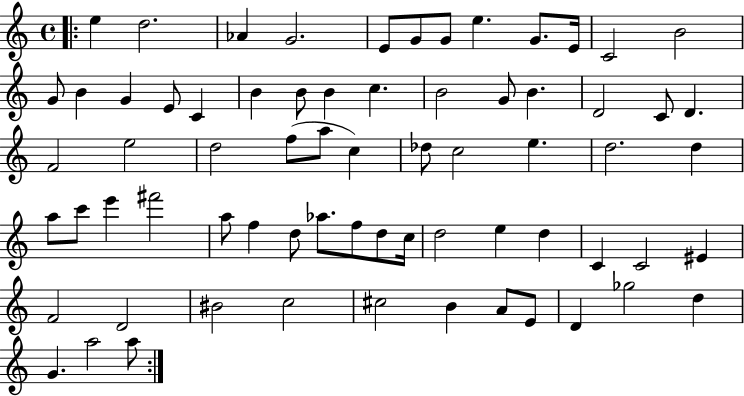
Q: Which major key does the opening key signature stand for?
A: C major